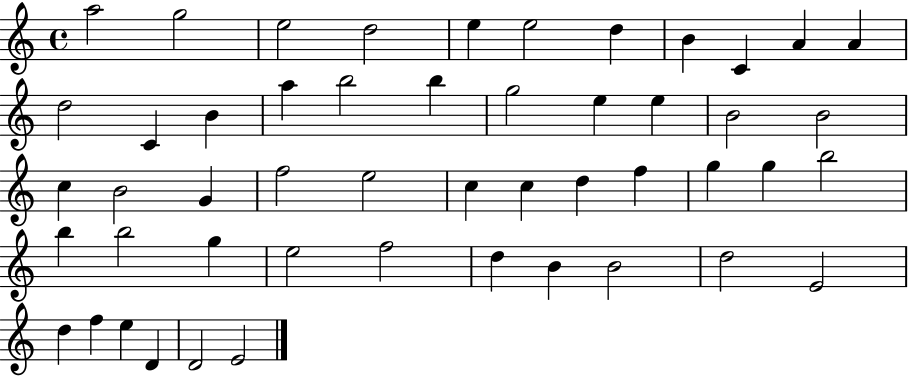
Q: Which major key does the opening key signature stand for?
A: C major